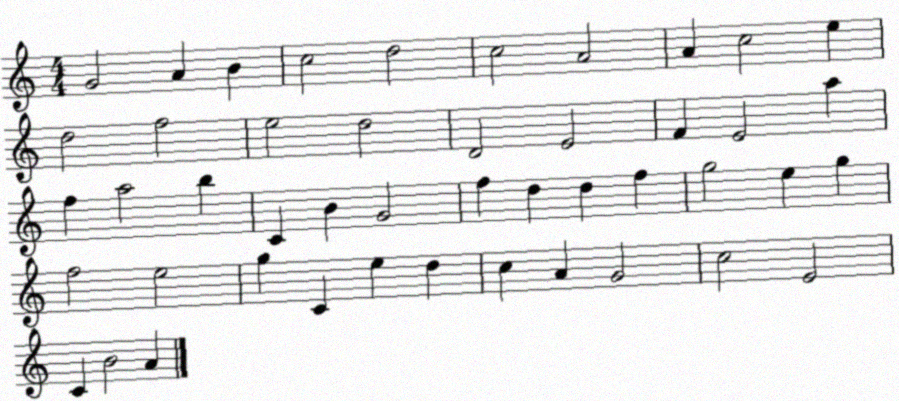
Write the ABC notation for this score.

X:1
T:
M:4/4
L:1/8
K:C
G4 A2 B2 | c4 d4 | c4 A4 | A2 c4 e2 |
d4 f4 | e4 d4 | D4 E4 | F2 E4 a2 |
f2 a4 b2 | C2 B2 G4 | f2 d2 d2 f2 | g4 e2 g2 |
f4 e4 | g2 C2 e2 d2 | c2 A2 G4 | c4 E4 |
C2 B4 A2 |]